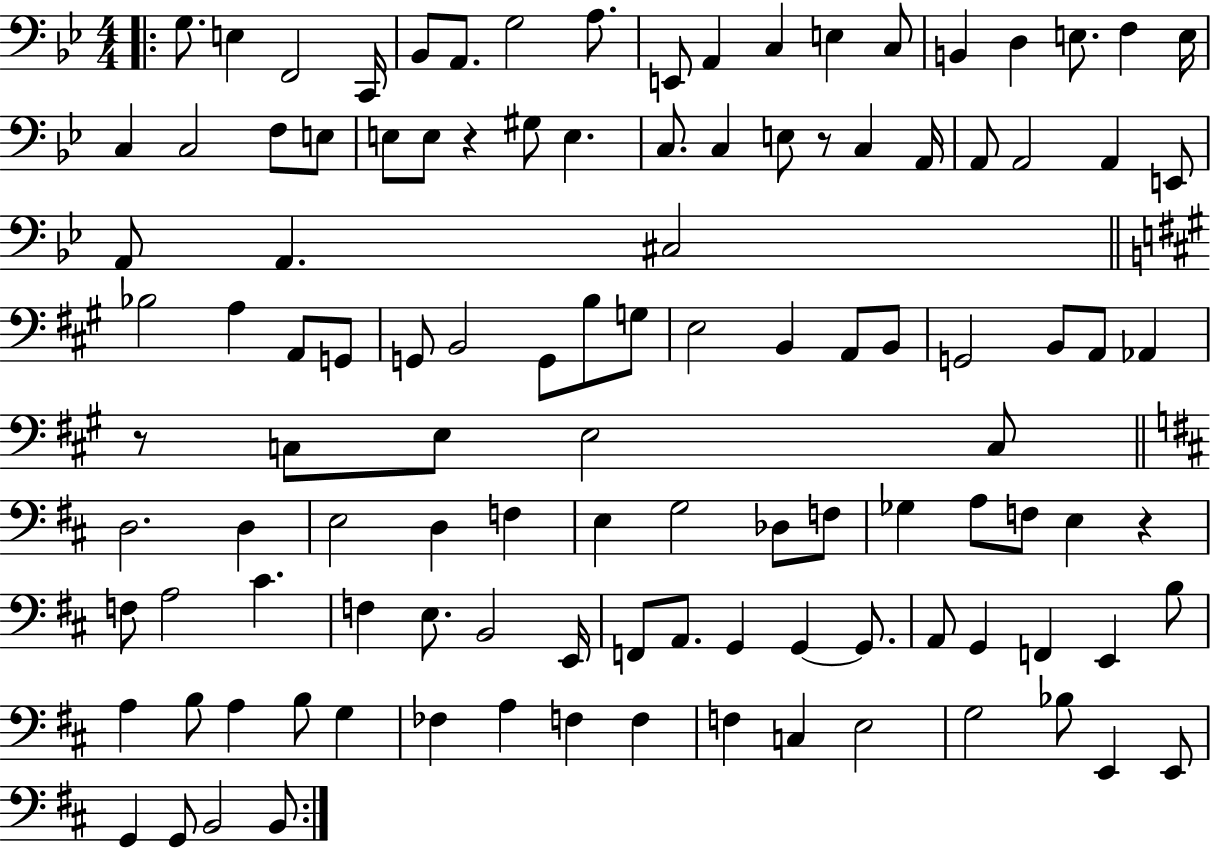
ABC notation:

X:1
T:
M:4/4
L:1/8
K:Bb clef=bass
|: G,3/2 =E,2 F,,4 C,,/2 | B,, A,,3/2 G,4 A,3/2 | =E,, A,,2 C,2 =E,2 C, | =B,,2 D,2 =E,3/2 F,2 =E,/2 |
C,2 C,4 F, =E, | =E, =E, z2 ^G, =E,3 | C,3/2 C,2 =E, z C,2 A,,/2 | A,, A,,4 A,,2 =E,, |
A,, A,,3 ^C,4 ||
K:A clef=bass
_B,4 A,2 A,, =G,, | =G,, B,,4 =G,, B, =G, | E,4 B,,2 A,, B,, | =G,,4 B,, A,, _A,,2 |
z =C, E, E,4 =C, ||
K:Bm clef=bass
D,6 D,2 | E,4 D,2 =F,2 | E,2 G,4 _D, =F, | _G,2 A, =F, E,2 z2 |
=F, A,4 C3 | =F,2 E,3/2 B,,4 E,,/2 | =F,, A,,3/2 G,,2 G,,2- G,,3/2 | A,, G,,2 =F,,2 E,,2 B, |
A,2 B, A,2 B, G,2 | _F,2 A,2 =F,2 =F,2 | =F,2 =C,2 E,4 | G,4 _B, E,,2 E,, |
G,,2 G,, B,,4 B,, :|